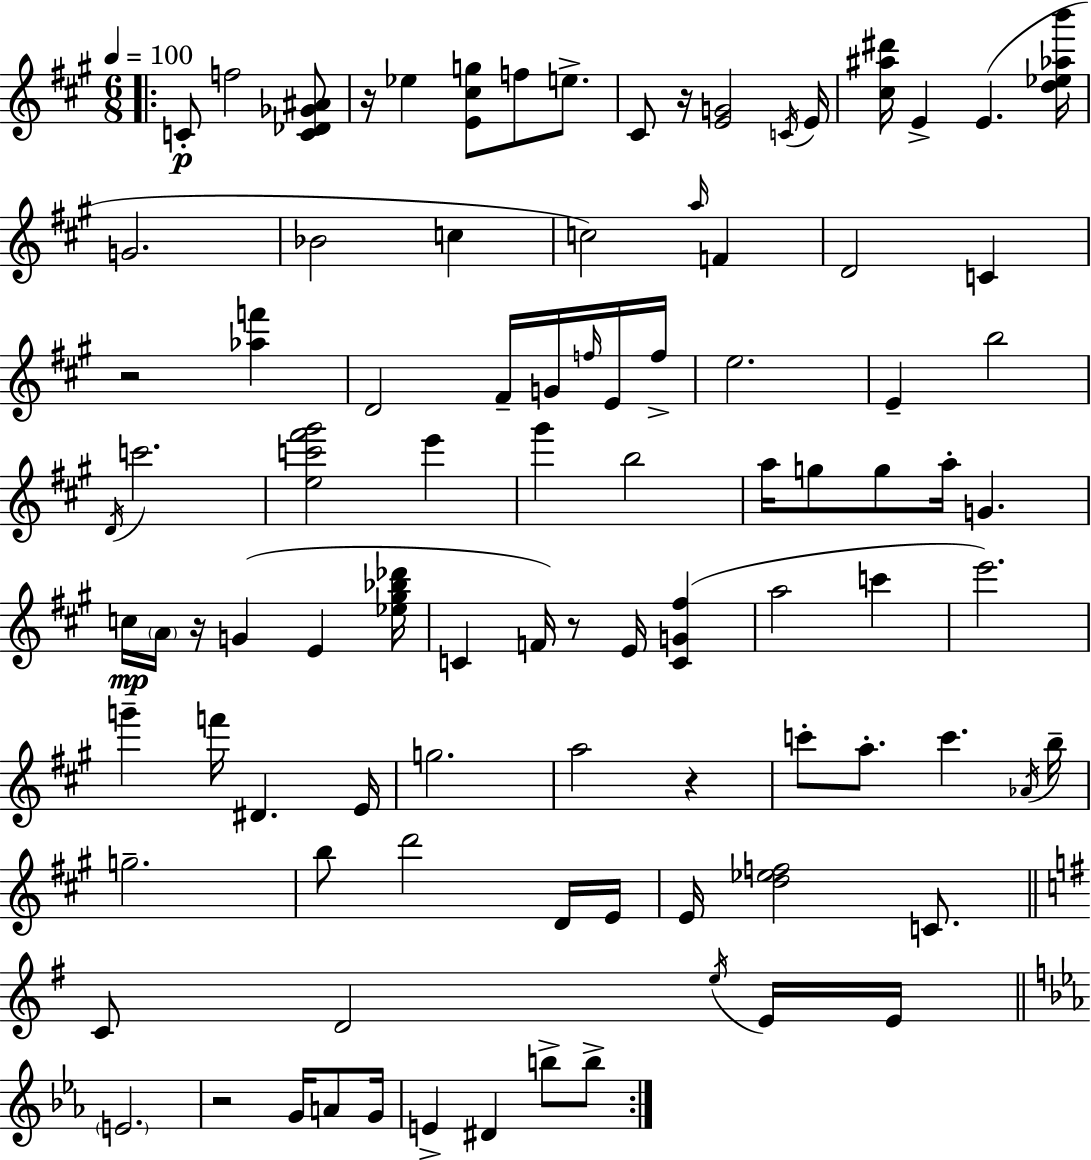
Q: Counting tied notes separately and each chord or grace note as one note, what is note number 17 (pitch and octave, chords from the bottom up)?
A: Bb4